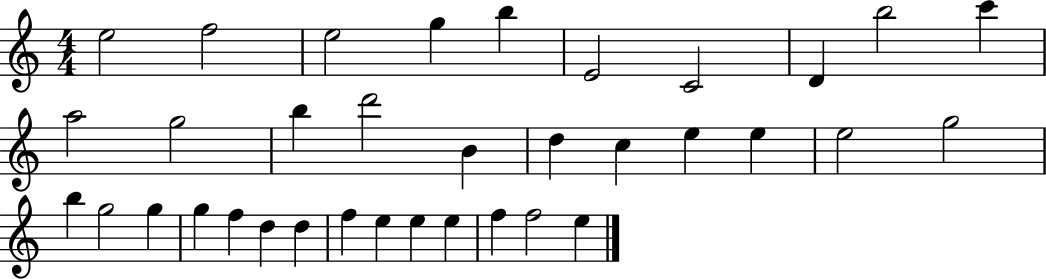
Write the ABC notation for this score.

X:1
T:
M:4/4
L:1/8
K:C
e4 f4 | e4 g2 b2 | E4 C4 | D2 b4 c'2 |
a4 g4 | b2 d'4 B2 | d2 c2 e2 e2 | e4 g4 |
b2 g4 g2 | g2 f2 d2 d2 | f2 e2 e2 e2 | f2 f4 e2 |]